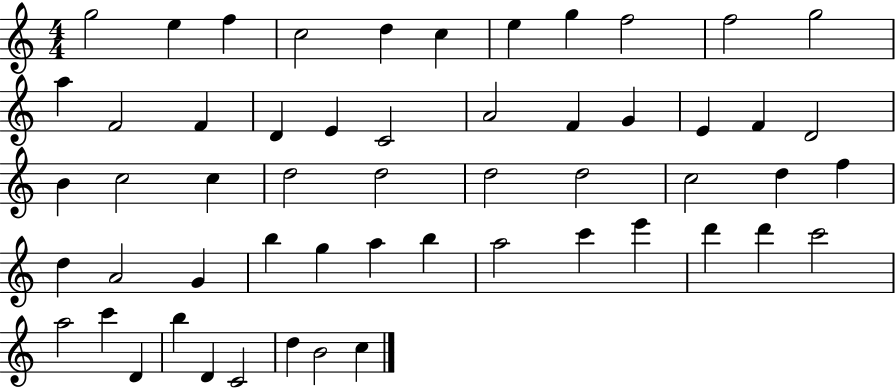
X:1
T:
M:4/4
L:1/8
K:C
g4 e2 f2 | c4 d2 c2 | e2 g2 f4 | f4 g4 |
a2 F4 F2 | D2 E2 C4 | A4 F2 G2 | E2 F2 D4 |
B2 c4 c2 | d4 d4 | d4 d4 | c4 d2 f2 |
d2 A4 G2 | b2 g2 a2 b2 | a4 c'2 e'2 | d'2 d'2 c'4 |
a4 c'2 D2 | b2 D2 C4 | d2 B4 c2 |]